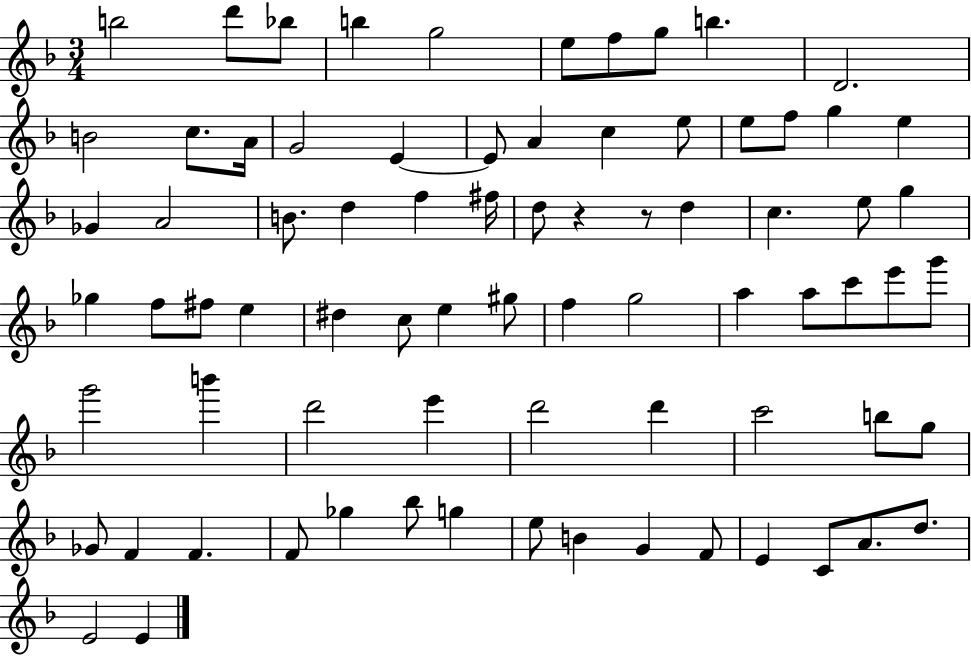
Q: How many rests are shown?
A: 2